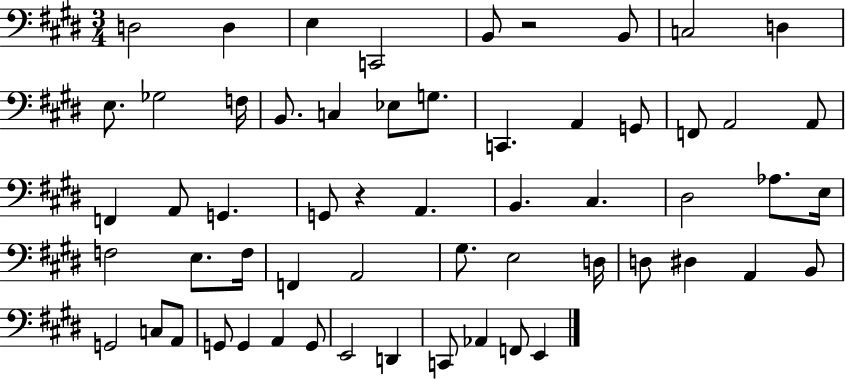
{
  \clef bass
  \numericTimeSignature
  \time 3/4
  \key e \major
  d2 d4 | e4 c,2 | b,8 r2 b,8 | c2 d4 | \break e8. ges2 f16 | b,8. c4 ees8 g8. | c,4. a,4 g,8 | f,8 a,2 a,8 | \break f,4 a,8 g,4. | g,8 r4 a,4. | b,4. cis4. | dis2 aes8. e16 | \break f2 e8. f16 | f,4 a,2 | gis8. e2 d16 | d8 dis4 a,4 b,8 | \break g,2 c8 a,8 | g,8 g,4 a,4 g,8 | e,2 d,4 | c,8 aes,4 f,8 e,4 | \break \bar "|."
}